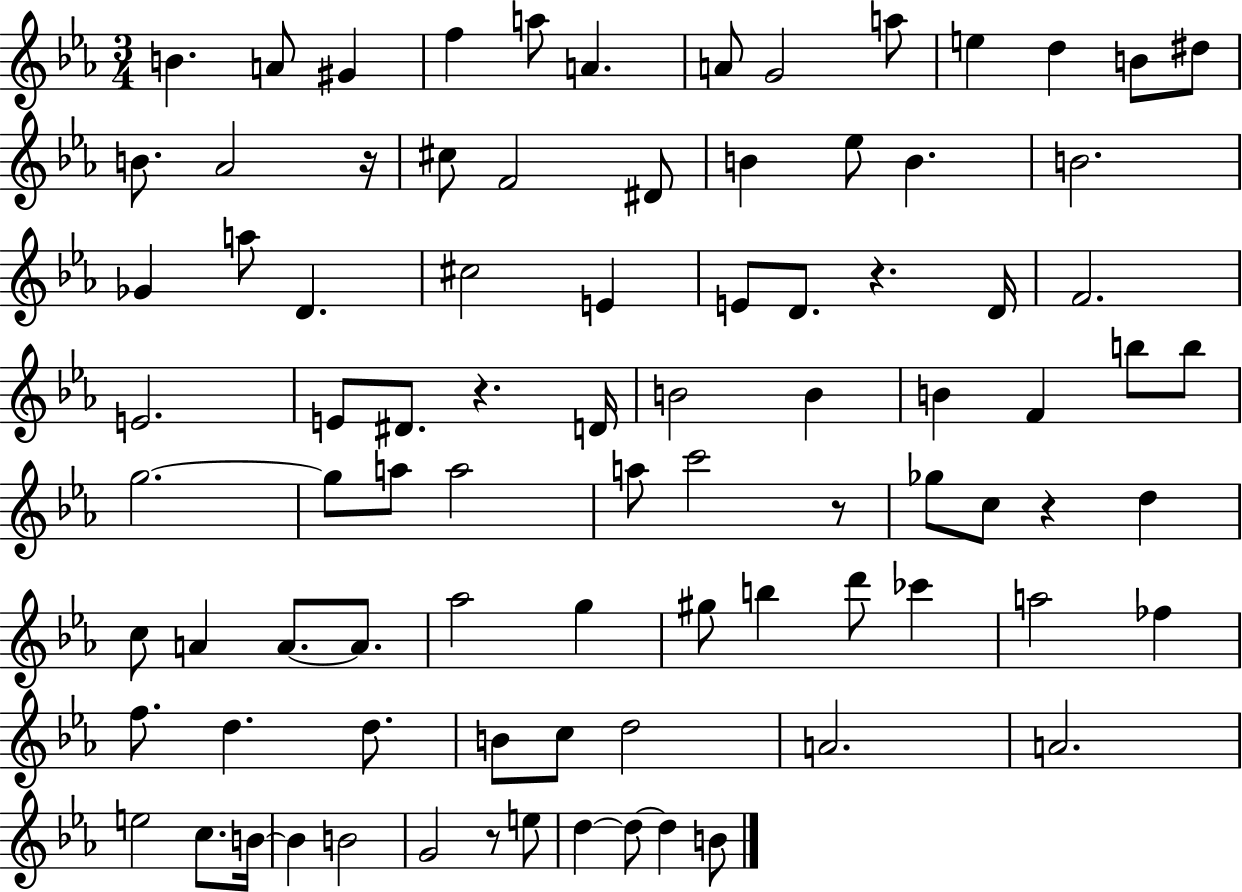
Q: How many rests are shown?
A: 6